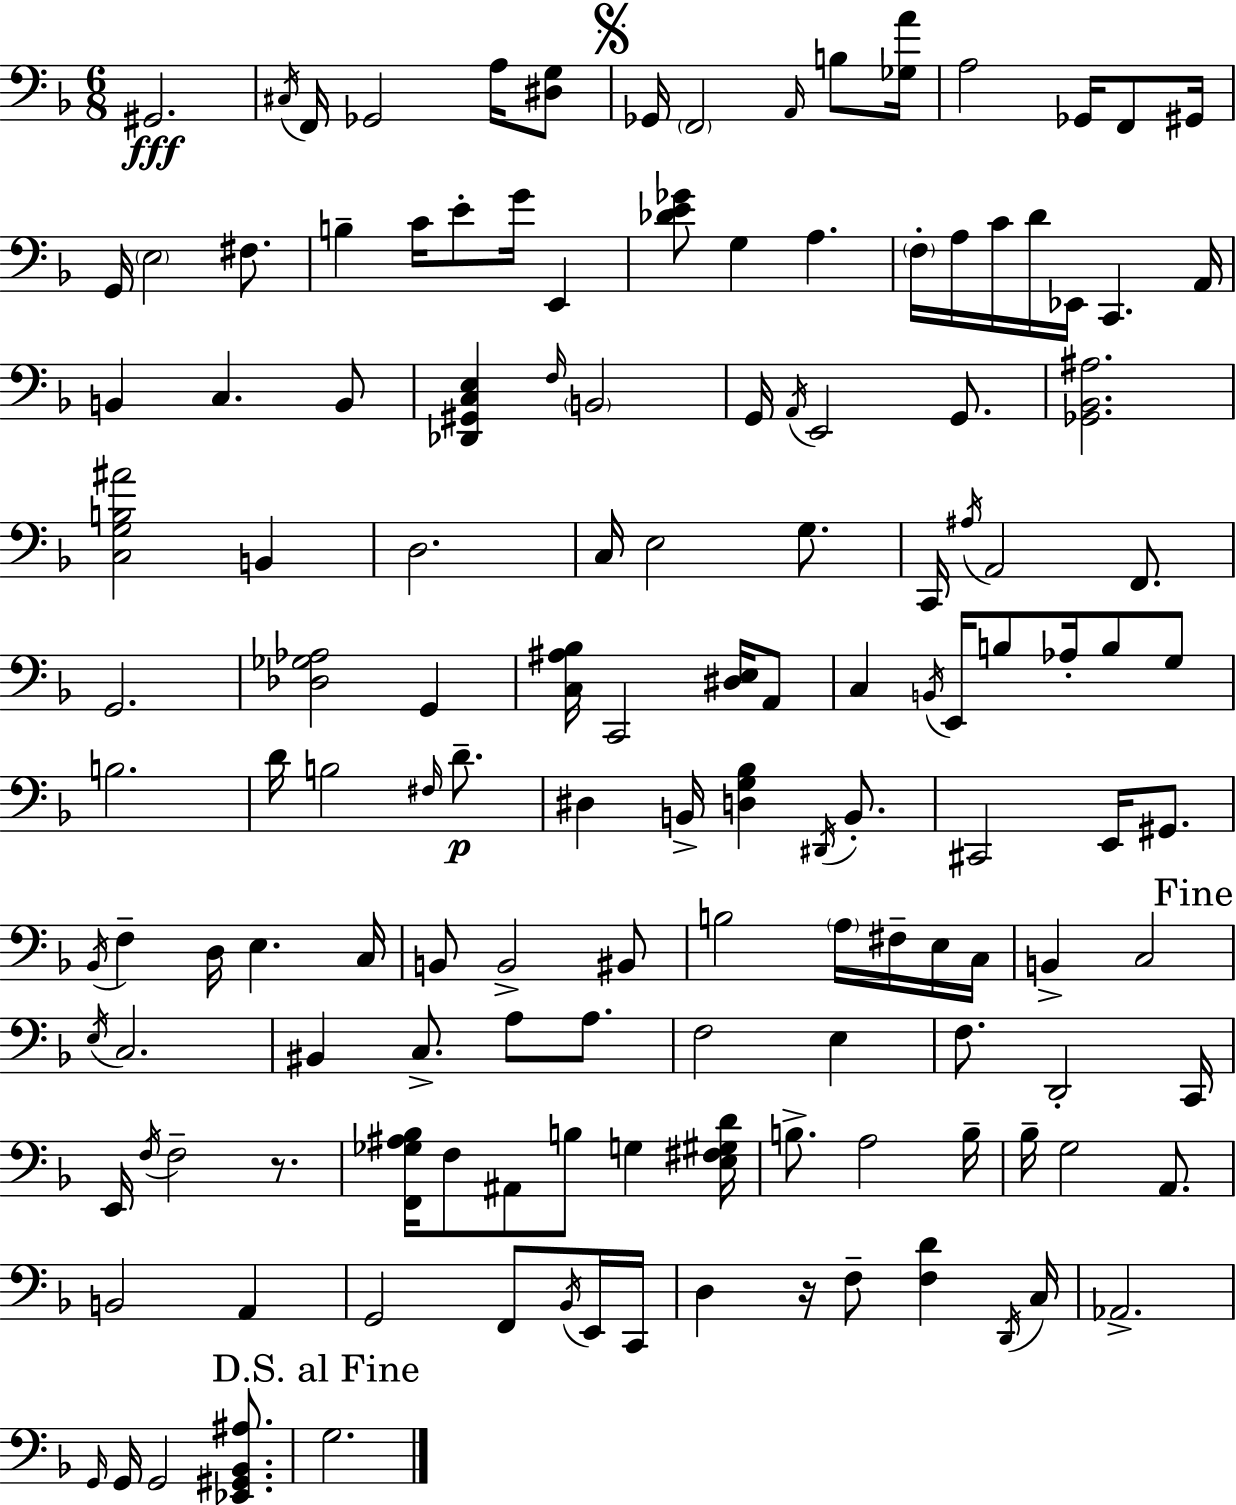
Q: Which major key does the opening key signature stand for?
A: F major